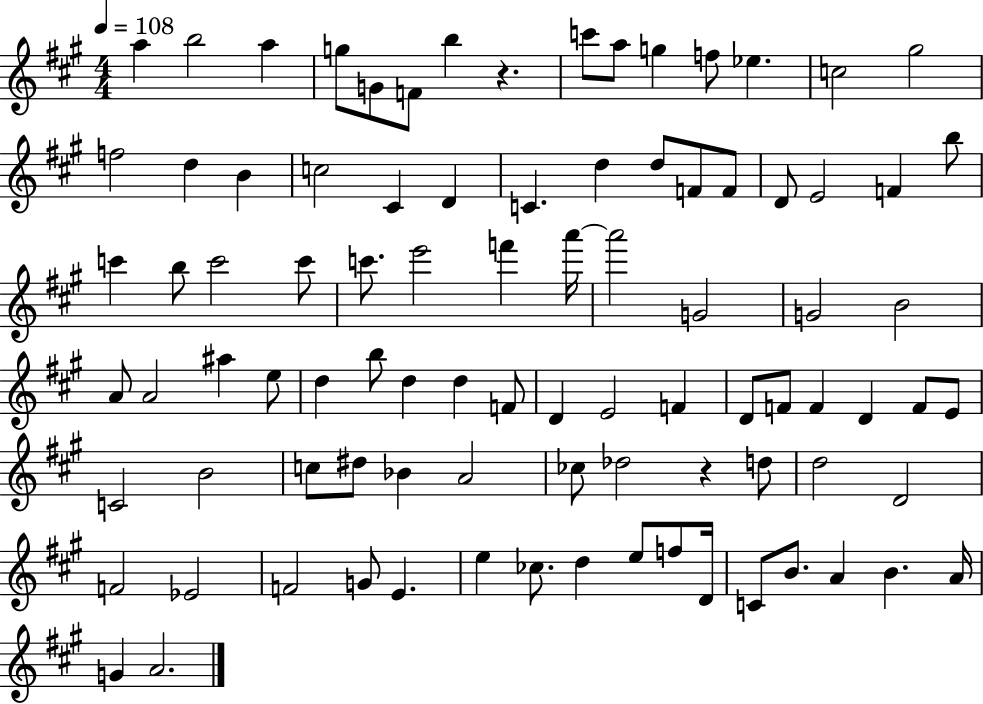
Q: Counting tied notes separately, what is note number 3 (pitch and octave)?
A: A5